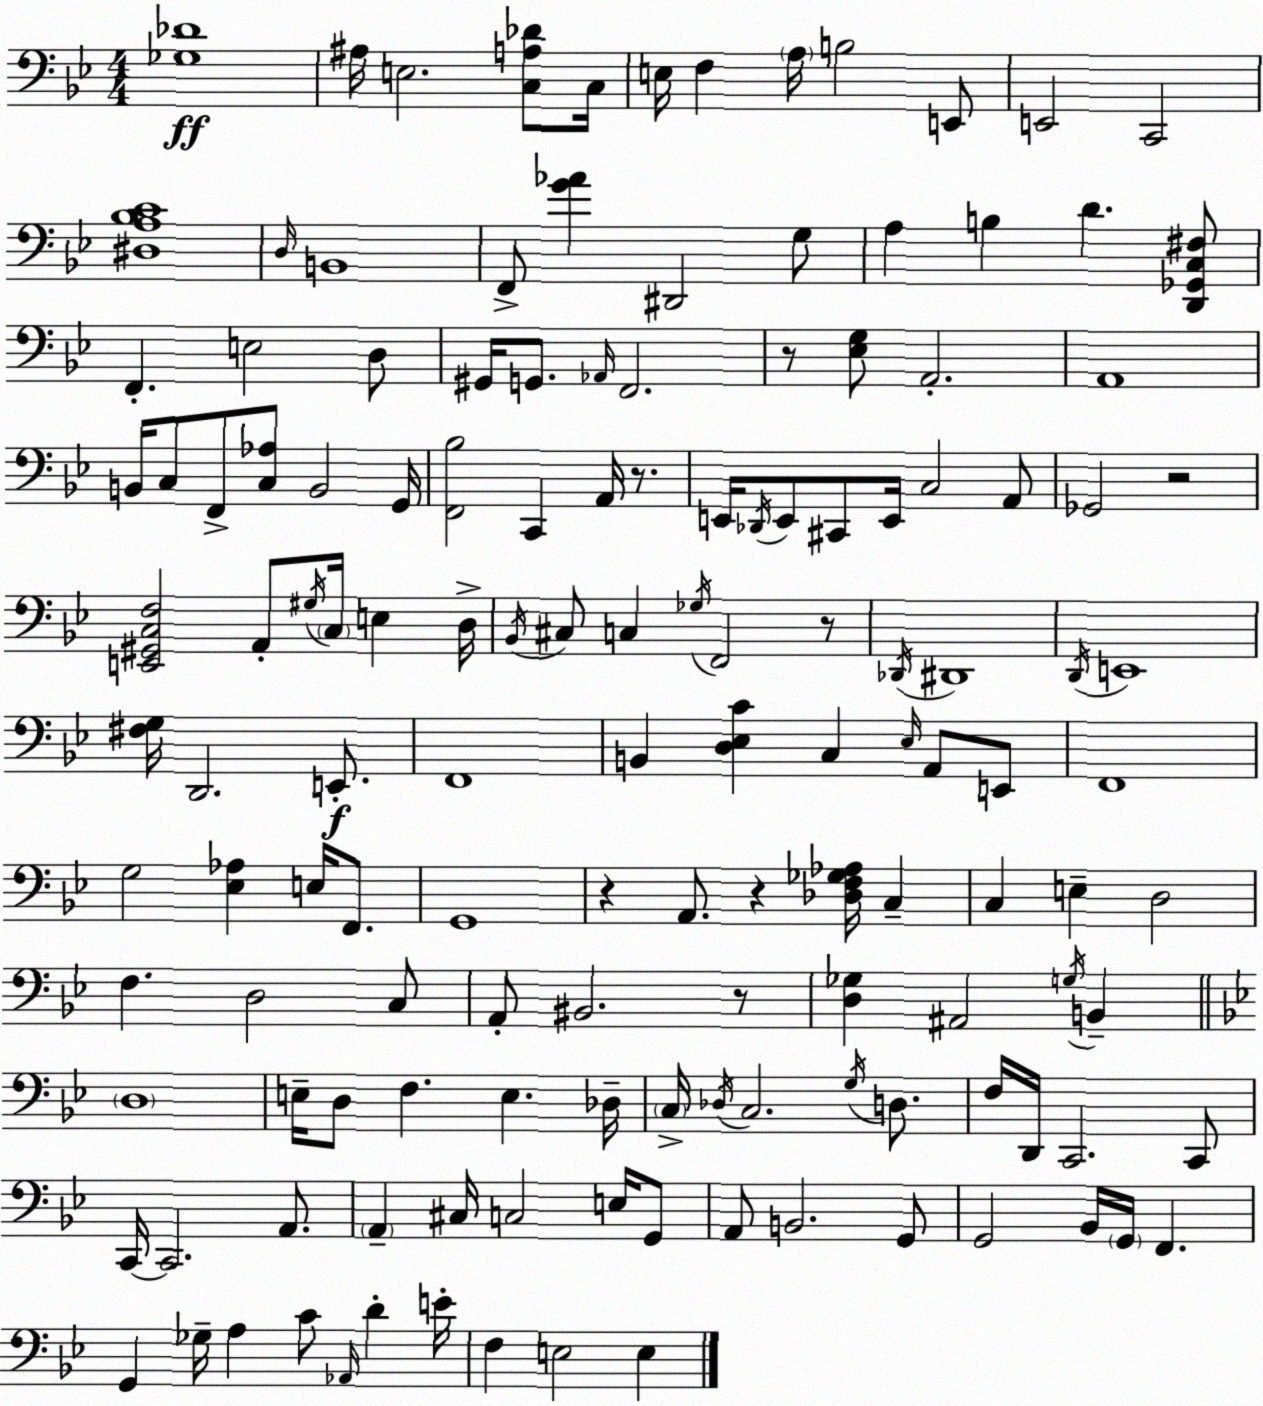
X:1
T:
M:4/4
L:1/8
K:Bb clef=bass
!ff![_G,_D]8 | ^A,/2 =E,6 [C,=A,_D] C,/2 | =E,/2 F,2 A,/2 =B,4 =E,, | =E,,4 C,,4 |
[^D,A,B,C]8 | {D,/2} =B,,8 | !accent!F,, [G_A]2 ^D,,4 G, | A,2 =B,2 D3 [D,,_G,,C,^F,] |
.F,,3 =E,4 D, | ^G,,/2 =G,,3/2 {_A,,/2} F,,6 | z [E,G,] .A,,6 | A,,8 |
=B,,/2 C, !accent!F,, [C,_A,] =B,,4 G,,/2 | [F,,B,]4 C,,2 A,,/2 z3/2 | =E,,/2 {/_D,,/2} =E,, ^C,, =E,,/2 =C,4 A,, | _G,,4 z4 |
[=E,,^G,,C,F,]4 .A,, {/^G,/2} C,/2 =E,2 !accent!D,/2 | {/B,,/2} ^C, =C,2 {/_G,/2} F,,4 z | {/_D,,/2} ^D,,8 | {/D,,/2} =E,,8 |
[^F,G,]/2 D,,6 !f!.=E,,3/2 | F,,8 | =B,,2 [D,E,C]2 C,2 {E,/2} A,, =E,, | F,,8 |
G,4 [E,_A,]2 =E,/2 F,,3/2 | G,,8 | z2 A,,3/2 z2 [_D,F,_G,_A,]/2 !tenuto!C,2 | C,2 !tenuto!=E,2 D,4 |
F,3 D,4 C, | .A,, ^B,,6 z | [D,_G,]2 ^A,,4 {/=G,/2} !tenuto!=B,,2 ||
K:Gm clef=bass
D,8 | !tenuto!=E,/2 D, F,3 =E,3 !tenuto!_D,/2 | !accent!C,/2 {/_D,/2} C,6 {/G,/2} =D,3/2 | F,/2 D,,/2 C,,6 C,, |
C,,/2- C,,6 A,,3/2 | !tenuto!A,,2 ^C,/2 =C,4 =E,/2 G,, | A,, =B,,6 G,, | G,,4 B,,/2 G,,/2 F,,3 |
G,,2 !tenuto!_G,/2 A,2 C {_A,,/2} .D2 .=E/2 | F,2 =E,4 =E,2 |]